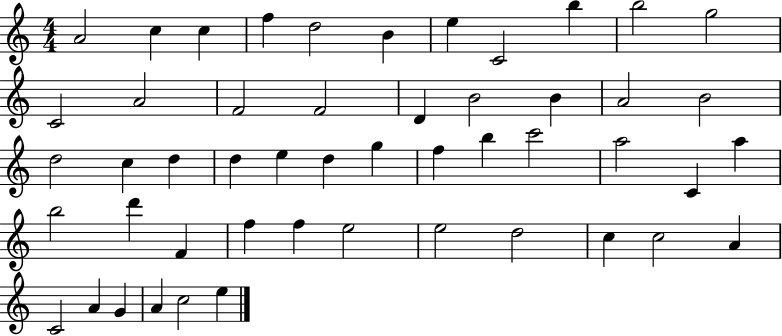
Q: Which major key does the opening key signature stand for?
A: C major